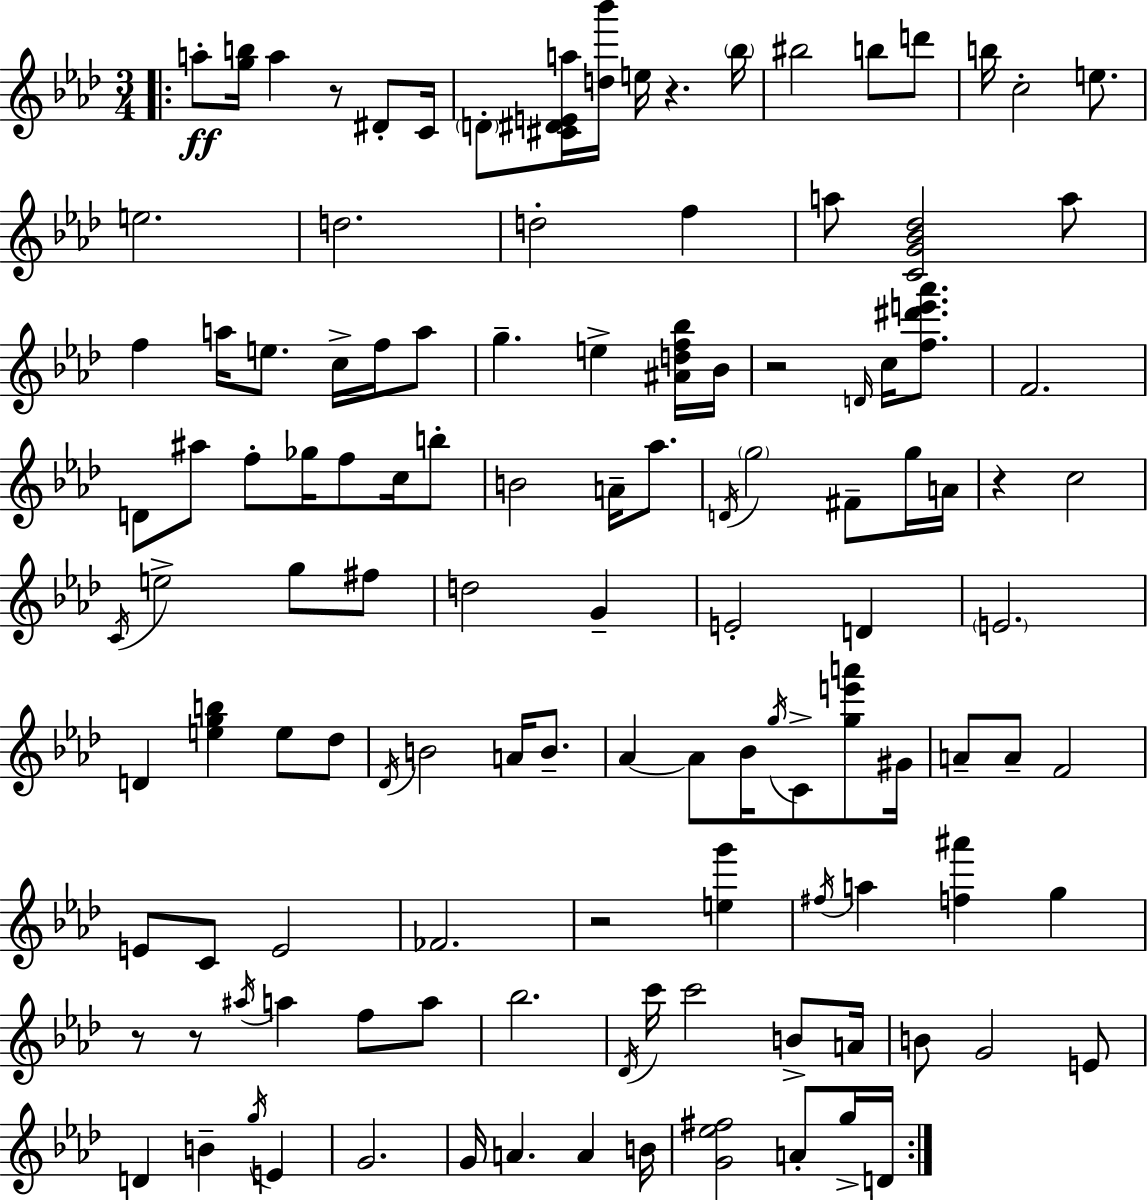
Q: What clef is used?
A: treble